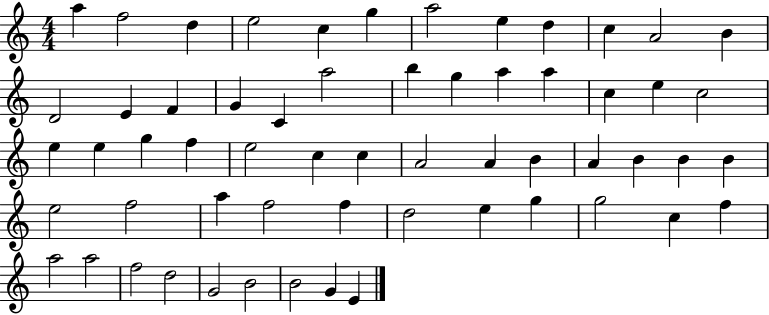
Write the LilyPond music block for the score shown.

{
  \clef treble
  \numericTimeSignature
  \time 4/4
  \key c \major
  a''4 f''2 d''4 | e''2 c''4 g''4 | a''2 e''4 d''4 | c''4 a'2 b'4 | \break d'2 e'4 f'4 | g'4 c'4 a''2 | b''4 g''4 a''4 a''4 | c''4 e''4 c''2 | \break e''4 e''4 g''4 f''4 | e''2 c''4 c''4 | a'2 a'4 b'4 | a'4 b'4 b'4 b'4 | \break e''2 f''2 | a''4 f''2 f''4 | d''2 e''4 g''4 | g''2 c''4 f''4 | \break a''2 a''2 | f''2 d''2 | g'2 b'2 | b'2 g'4 e'4 | \break \bar "|."
}